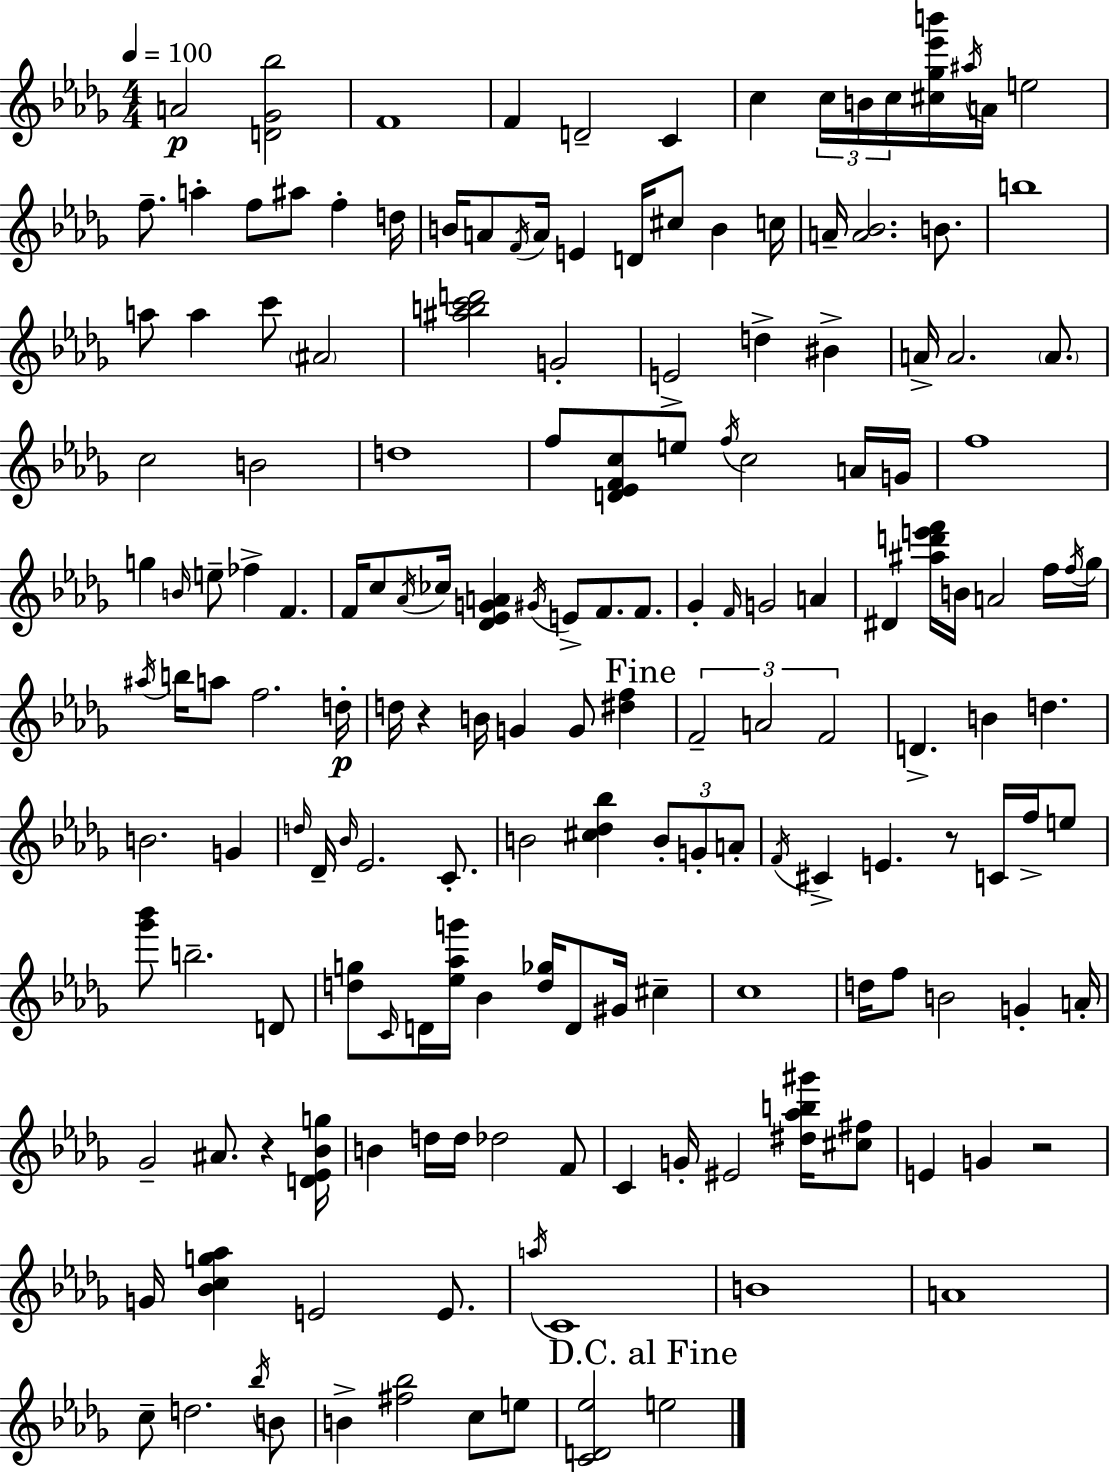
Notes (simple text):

A4/h [D4,Gb4,Bb5]/h F4/w F4/q D4/h C4/q C5/q 3(C5/s B4/s C5/s) [C#5,Gb5,Eb6,B6]/s {A#5/s} A4/s E5/h F5/e. A5/q F5/e A#5/e F5/q D5/s B4/s A4/e {F4/s} A4/s E4/q D4/s C#5/e B4/q C5/s A4/s [A4,Bb4]/h. B4/e. B5/w A5/e A5/q C6/e A#4/h [A#5,B5,C6,D6]/h G4/h E4/h D5/q B#4/q A4/s A4/h. A4/e. C5/h B4/h D5/w F5/e [D4,Eb4,F4,C5]/e E5/e {F5/s} C5/h A4/s G4/s F5/w G5/q {B4/s} E5/e Fb5/q F4/q. F4/s C5/e {Ab4/s} Cb5/s [Db4,Eb4,G4,A4]/q {G#4/s} E4/e F4/e. F4/e. Gb4/q {F4/s} G4/h A4/q D#4/q [A#5,D6,E6,F6]/s B4/s A4/h F5/s {F5/s} Gb5/s {A#5/s} B5/s A5/e F5/h. D5/s D5/s R/q B4/s G4/q G4/e [D#5,F5]/q 3(F4/h A4/h F4/h) D4/q. B4/q D5/q. B4/h. G4/q {D5/s} Db4/s {Bb4/s} Eb4/h. C4/e. B4/h [C#5,Db5,Bb5]/q 3(B4/e G4/e A4/e) {F4/s} C#4/q E4/q. R/e C4/s F5/s E5/e [Gb6,Bb6]/e B5/h. D4/e [D5,G5]/e {C4/s} D4/s [Eb5,Ab5,G6]/s Bb4/q [D5,Gb5]/s D4/e G#4/s C#5/q C5/w D5/s F5/e B4/h G4/q A4/s Gb4/h A#4/e. R/q [D4,Eb4,Bb4,G5]/s B4/q D5/s D5/s Db5/h F4/e C4/q G4/s E#4/h [D#5,Ab5,B5,G#6]/s [C#5,F#5]/e E4/q G4/q R/h G4/s [Bb4,C5,G5,Ab5]/q E4/h E4/e. {A5/s} C4/w B4/w A4/w C5/e D5/h. {Bb5/s} B4/e B4/q [F#5,Bb5]/h C5/e E5/e [C4,D4,Eb5]/h E5/h